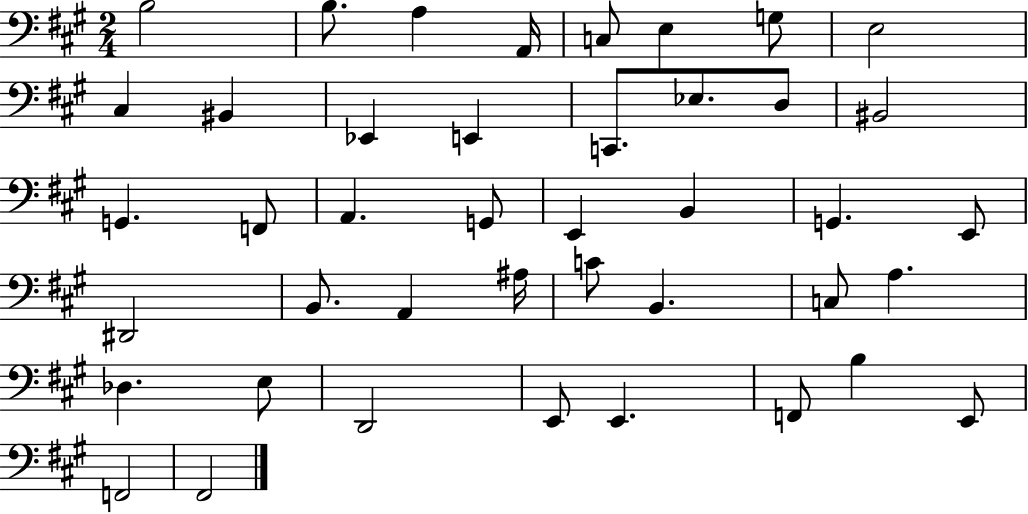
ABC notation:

X:1
T:
M:2/4
L:1/8
K:A clef=bass
B,4 | B,3/2 A,2 A,,/2 | =C, E,2 =G, | E,4 |
C,2 ^B,,2 | _E,,2 =E,,2 | =C,,3/2 _E,3/2 D, | ^B,,4 |
=G,,3 =F,, | A,,3 =G,, | E,,2 B,,2 | =G,,3 E,, |
^D,,4 | B,,3/2 A,,2 ^A,/2 | =C B,,3 | =C, A,3 |
_D,3 E, | D,,4 | E,, E,,3 | =F,, B,2 E,, |
=F,,4 | F,,4 |]